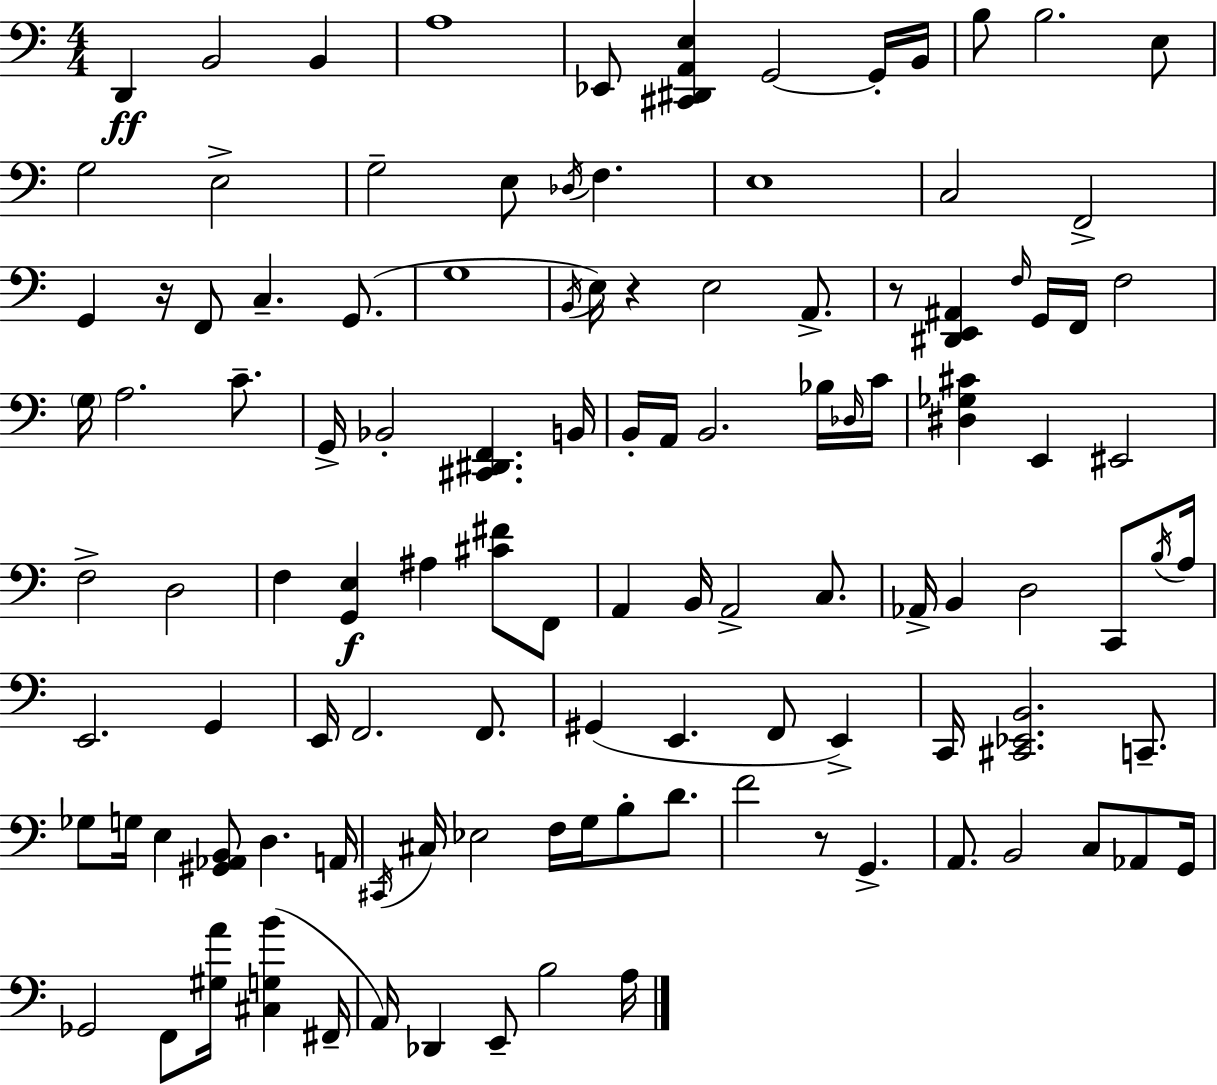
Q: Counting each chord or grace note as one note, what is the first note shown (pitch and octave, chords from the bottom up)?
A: D2